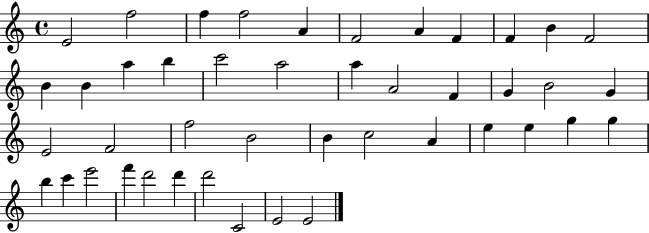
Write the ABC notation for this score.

X:1
T:
M:C
L:1/8
K:C
E4 f4 | f2 f4 A2 | F4 A2 F2 | F2 B2 F4 |
B2 B2 a2 b2 | c'4 a4 | a2 A4 F2 | G2 B4 G2 |
E4 F4 | f4 B4 | B2 c4 A2 | e2 e2 g2 g2 |
b2 c'2 e'4 | f'2 d'4 d'2 | d'4 C4 | E4 E4 |]